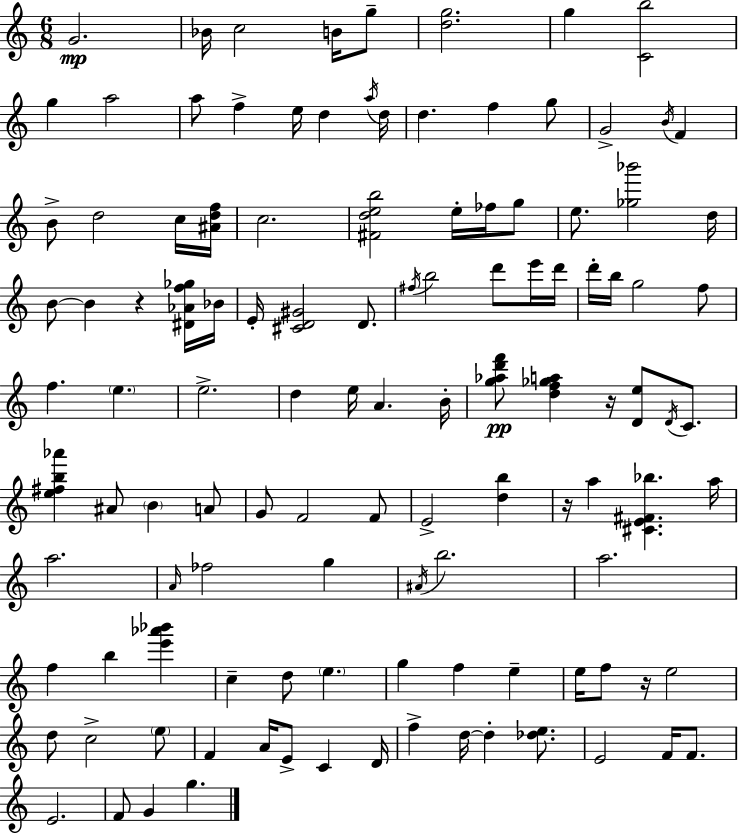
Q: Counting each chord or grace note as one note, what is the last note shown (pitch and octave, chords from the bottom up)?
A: G5